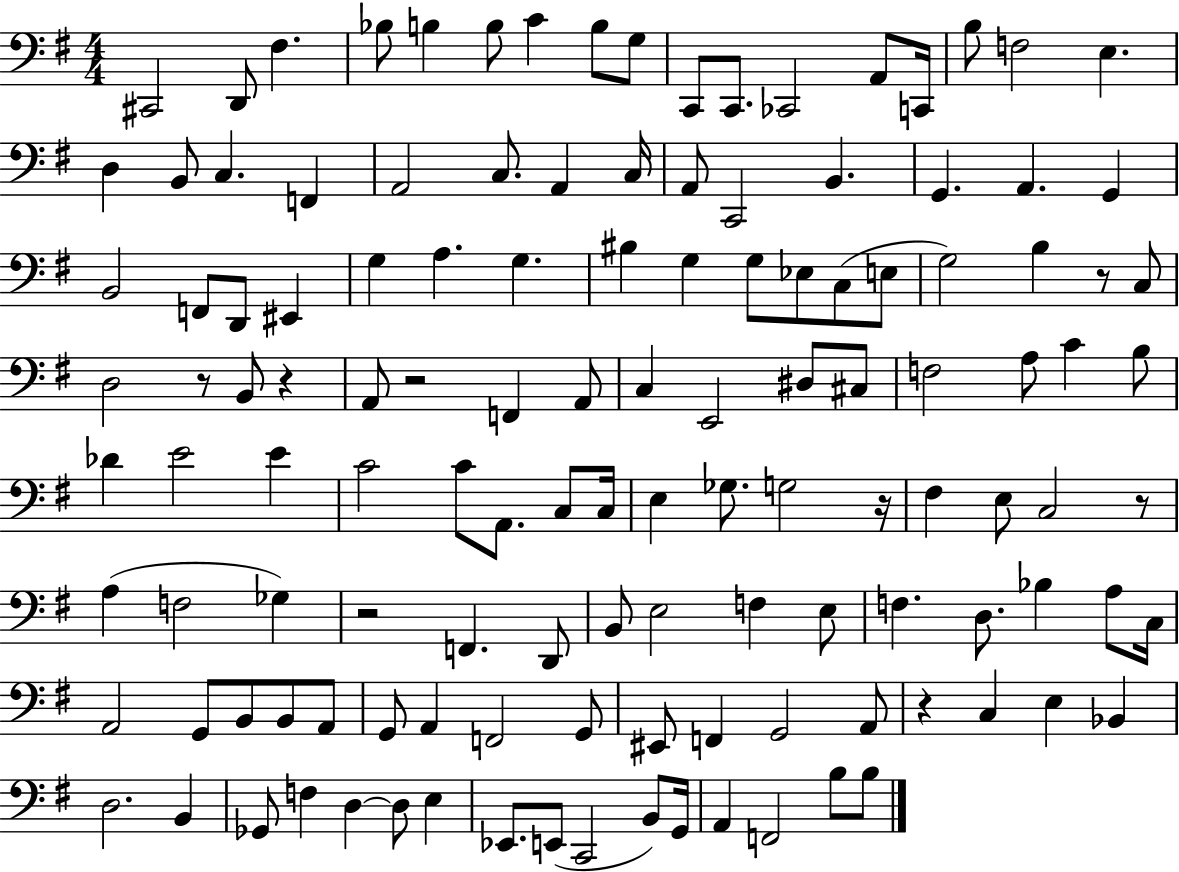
C#2/h D2/e F#3/q. Bb3/e B3/q B3/e C4/q B3/e G3/e C2/e C2/e. Cb2/h A2/e C2/s B3/e F3/h E3/q. D3/q B2/e C3/q. F2/q A2/h C3/e. A2/q C3/s A2/e C2/h B2/q. G2/q. A2/q. G2/q B2/h F2/e D2/e E#2/q G3/q A3/q. G3/q. B#3/q G3/q G3/e Eb3/e C3/e E3/e G3/h B3/q R/e C3/e D3/h R/e B2/e R/q A2/e R/h F2/q A2/e C3/q E2/h D#3/e C#3/e F3/h A3/e C4/q B3/e Db4/q E4/h E4/q C4/h C4/e A2/e. C3/e C3/s E3/q Gb3/e. G3/h R/s F#3/q E3/e C3/h R/e A3/q F3/h Gb3/q R/h F2/q. D2/e B2/e E3/h F3/q E3/e F3/q. D3/e. Bb3/q A3/e C3/s A2/h G2/e B2/e B2/e A2/e G2/e A2/q F2/h G2/e E#2/e F2/q G2/h A2/e R/q C3/q E3/q Bb2/q D3/h. B2/q Gb2/e F3/q D3/q D3/e E3/q Eb2/e. E2/e C2/h B2/e G2/s A2/q F2/h B3/e B3/e